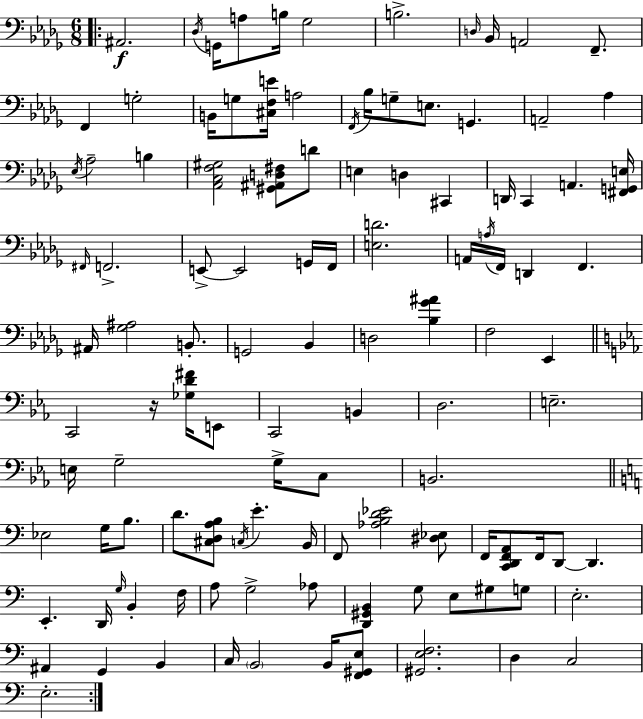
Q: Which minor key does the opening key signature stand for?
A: Bb minor